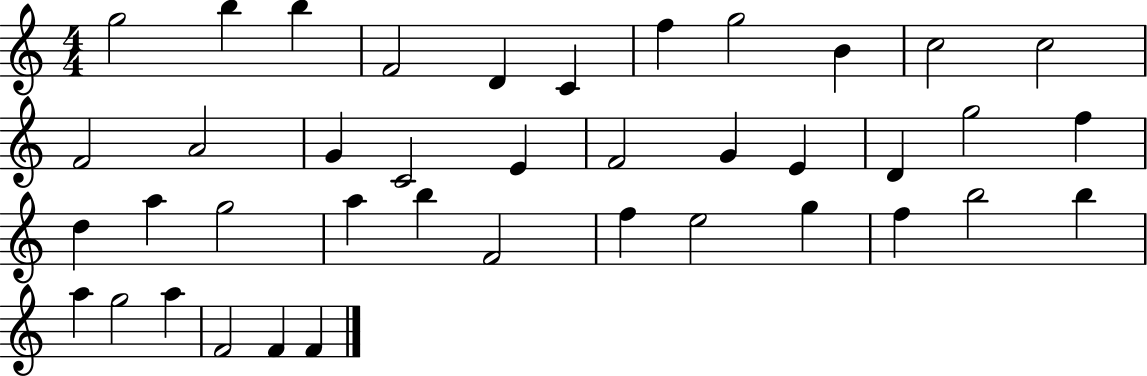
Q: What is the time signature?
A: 4/4